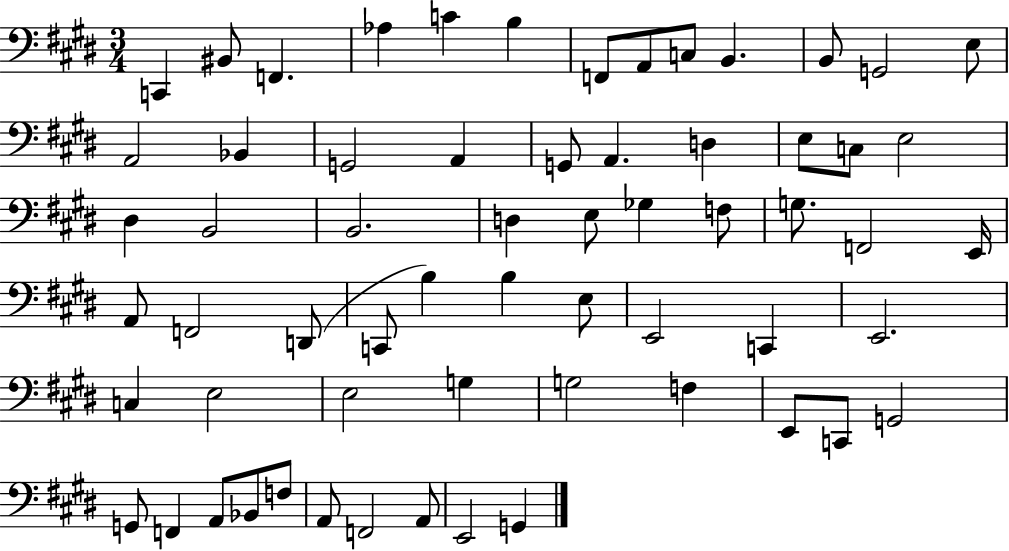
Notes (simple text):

C2/q B#2/e F2/q. Ab3/q C4/q B3/q F2/e A2/e C3/e B2/q. B2/e G2/h E3/e A2/h Bb2/q G2/h A2/q G2/e A2/q. D3/q E3/e C3/e E3/h D#3/q B2/h B2/h. D3/q E3/e Gb3/q F3/e G3/e. F2/h E2/s A2/e F2/h D2/e C2/e B3/q B3/q E3/e E2/h C2/q E2/h. C3/q E3/h E3/h G3/q G3/h F3/q E2/e C2/e G2/h G2/e F2/q A2/e Bb2/e F3/e A2/e F2/h A2/e E2/h G2/q